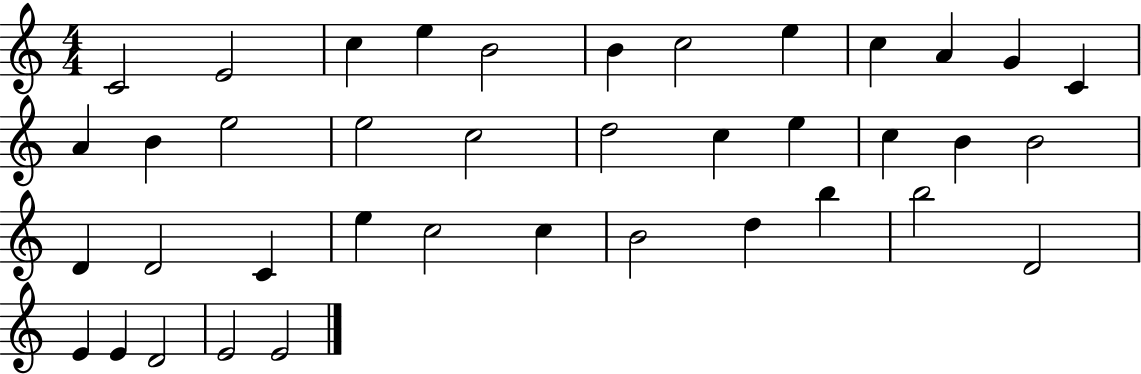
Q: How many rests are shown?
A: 0